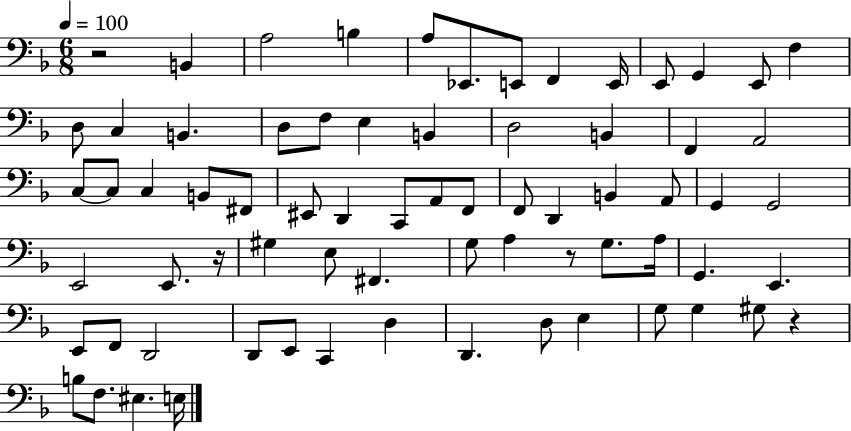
{
  \clef bass
  \numericTimeSignature
  \time 6/8
  \key f \major
  \tempo 4 = 100
  r2 b,4 | a2 b4 | a8 ees,8. e,8 f,4 e,16 | e,8 g,4 e,8 f4 | \break d8 c4 b,4. | d8 f8 e4 b,4 | d2 b,4 | f,4 a,2 | \break c8~ c8 c4 b,8 fis,8 | eis,8 d,4 c,8 a,8 f,8 | f,8 d,4 b,4 a,8 | g,4 g,2 | \break e,2 e,8. r16 | gis4 e8 fis,4. | g8 a4 r8 g8. a16 | g,4. e,4. | \break e,8 f,8 d,2 | d,8 e,8 c,4 d4 | d,4. d8 e4 | g8 g4 gis8 r4 | \break b8 f8. eis4. e16 | \bar "|."
}